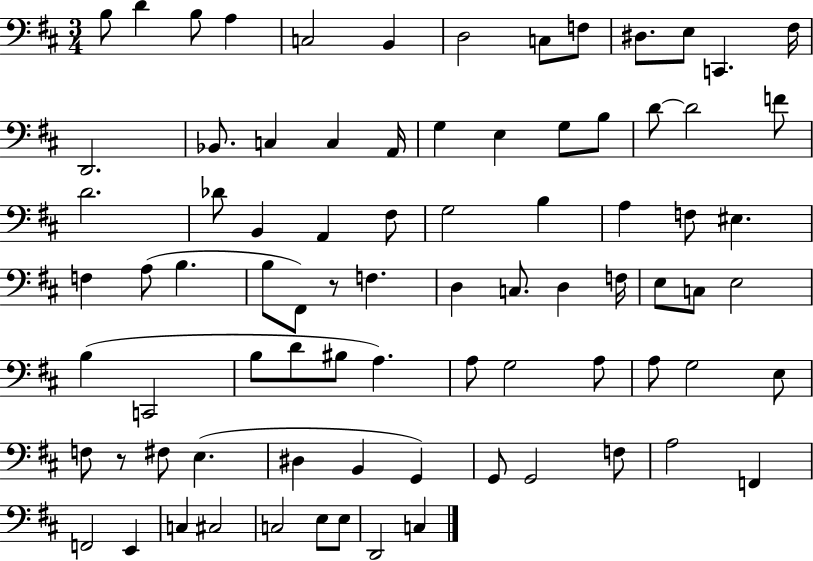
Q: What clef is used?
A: bass